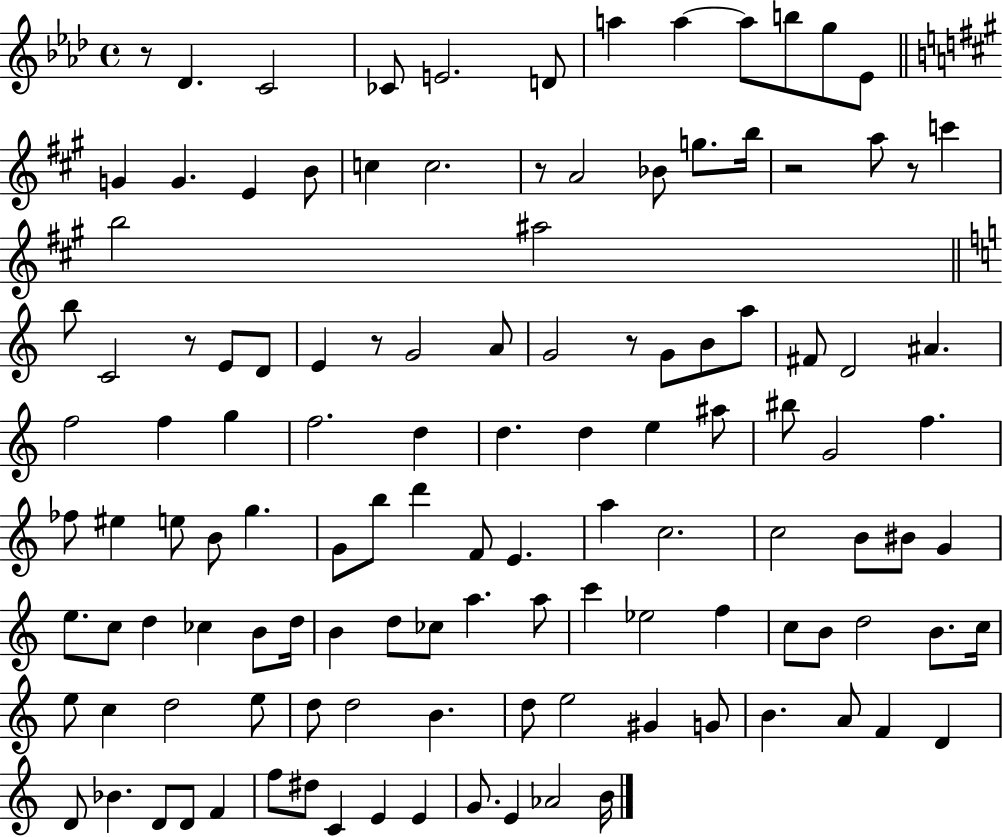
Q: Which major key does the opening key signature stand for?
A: Ab major